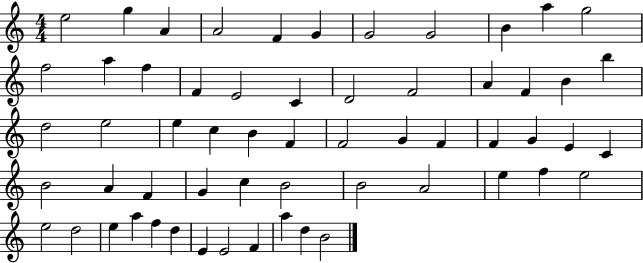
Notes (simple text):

E5/h G5/q A4/q A4/h F4/q G4/q G4/h G4/h B4/q A5/q G5/h F5/h A5/q F5/q F4/q E4/h C4/q D4/h F4/h A4/q F4/q B4/q B5/q D5/h E5/h E5/q C5/q B4/q F4/q F4/h G4/q F4/q F4/q G4/q E4/q C4/q B4/h A4/q F4/q G4/q C5/q B4/h B4/h A4/h E5/q F5/q E5/h E5/h D5/h E5/q A5/q F5/q D5/q E4/q E4/h F4/q A5/q D5/q B4/h